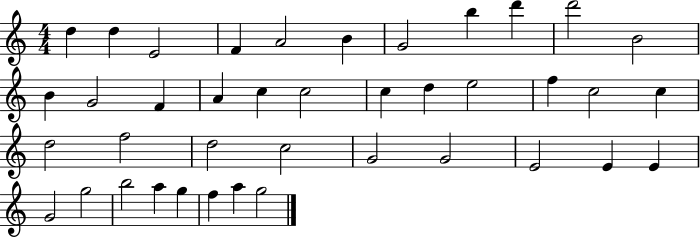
D5/q D5/q E4/h F4/q A4/h B4/q G4/h B5/q D6/q D6/h B4/h B4/q G4/h F4/q A4/q C5/q C5/h C5/q D5/q E5/h F5/q C5/h C5/q D5/h F5/h D5/h C5/h G4/h G4/h E4/h E4/q E4/q G4/h G5/h B5/h A5/q G5/q F5/q A5/q G5/h